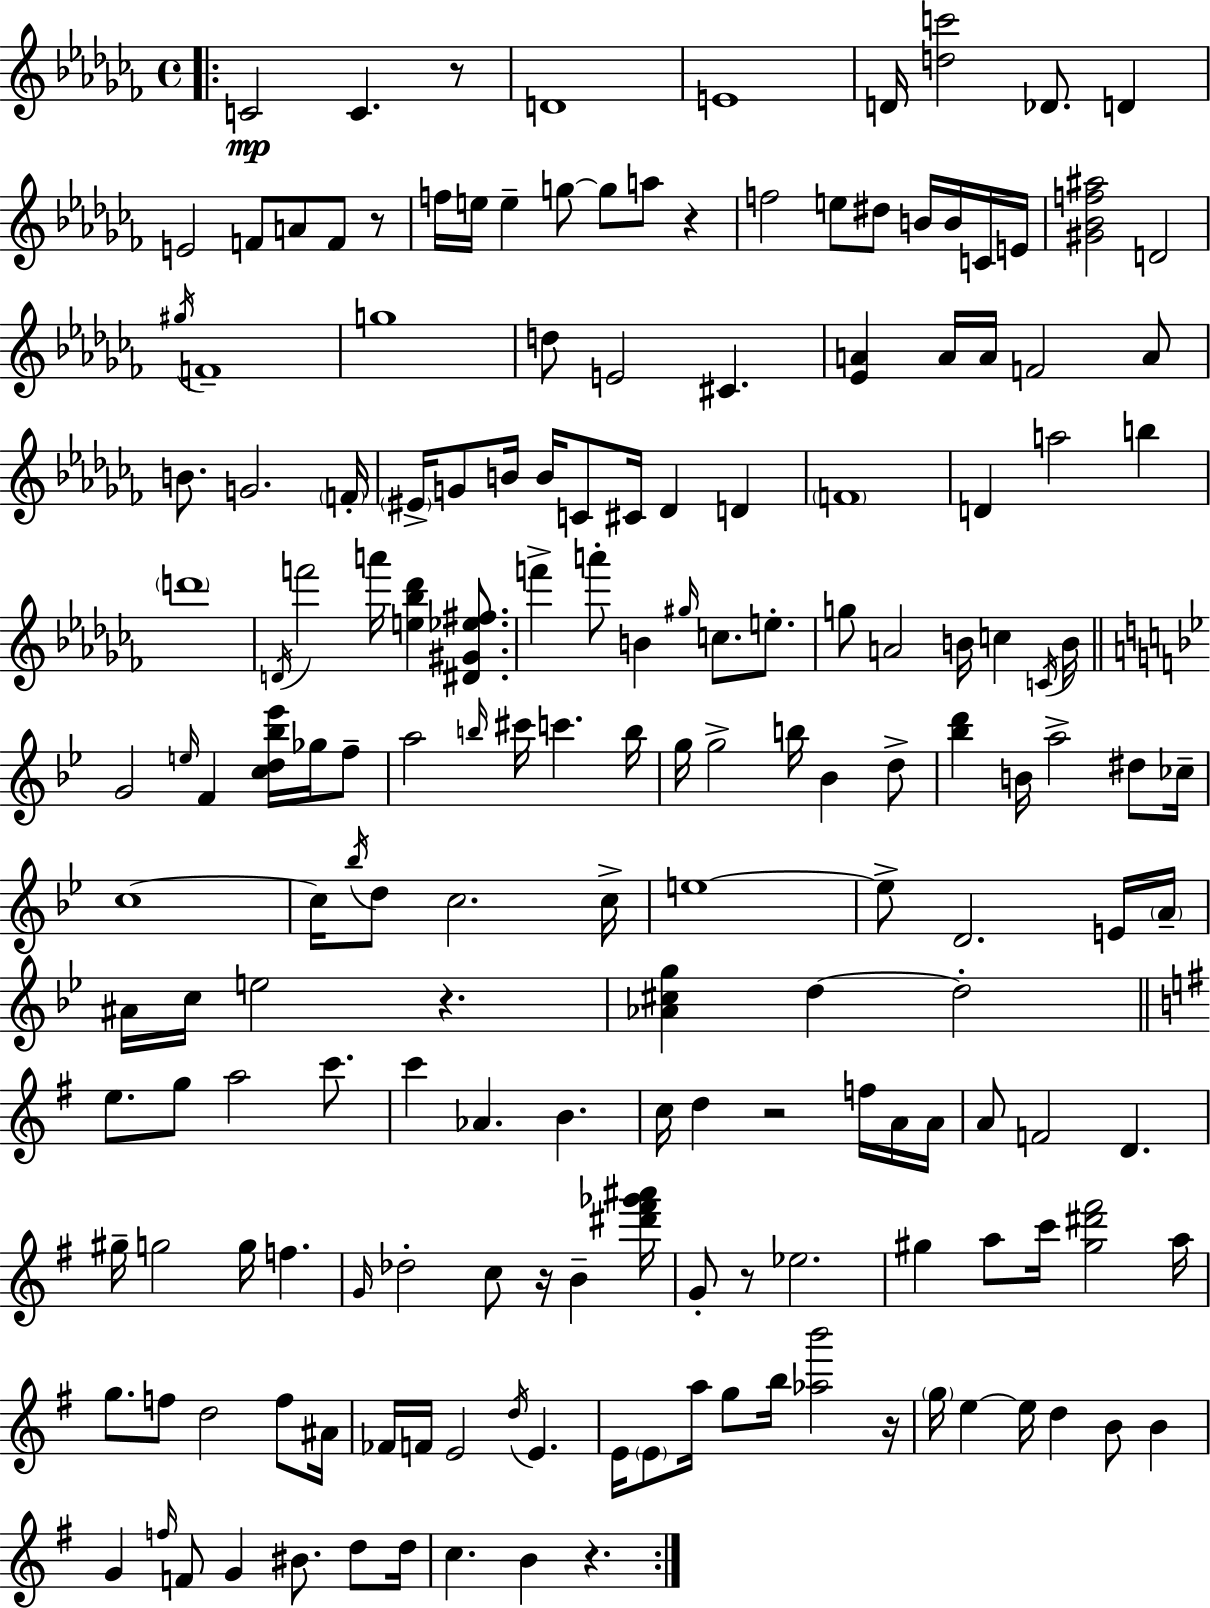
C4/h C4/q. R/e D4/w E4/w D4/s [D5,C6]/h Db4/e. D4/q E4/h F4/e A4/e F4/e R/e F5/s E5/s E5/q G5/e G5/e A5/e R/q F5/h E5/e D#5/e B4/s B4/s C4/s E4/s [G#4,Bb4,F5,A#5]/h D4/h {G#5/s} F4/w G5/w D5/e E4/h C#4/q. [Eb4,A4]/q A4/s A4/s F4/h A4/e B4/e. G4/h. F4/s E#4/s G4/e B4/s B4/s C4/e C#4/s Db4/q D4/q F4/w D4/q A5/h B5/q D6/w {D4/s} F6/h A6/s [E5,Bb5,Db6]/q [D#4,G#4,Eb5,F#5]/e. F6/q A6/e B4/q {G#5/s} C5/e. E5/e. G5/e A4/h B4/s C5/q {C4/s} B4/s G4/h {E5/s} F4/q [C5,D5,Bb5,Eb6]/s Gb5/s F5/e A5/h {B5/s} C#6/s C6/q. B5/s G5/s G5/h B5/s Bb4/q D5/e [Bb5,D6]/q B4/s A5/h D#5/e Cb5/s C5/w C5/s {Bb5/s} D5/e C5/h. C5/s E5/w E5/e D4/h. E4/s A4/s A#4/s C5/s E5/h R/q. [Ab4,C#5,G5]/q D5/q D5/h E5/e. G5/e A5/h C6/e. C6/q Ab4/q. B4/q. C5/s D5/q R/h F5/s A4/s A4/s A4/e F4/h D4/q. G#5/s G5/h G5/s F5/q. {G4/s} Db5/h C5/e R/s B4/q [D#6,F#6,Gb6,A#6]/s G4/e R/e Eb5/h. G#5/q A5/e C6/s [G#5,D#6,F#6]/h A5/s G5/e. F5/e D5/h F5/e A#4/s Fb4/s F4/s E4/h {D5/s} E4/q. E4/s E4/e A5/s G5/e B5/s [Ab5,B6]/h R/s G5/s E5/q E5/s D5/q B4/e B4/q G4/q {F5/s} F4/e G4/q B#4/e. D5/e D5/s C5/q. B4/q R/q.